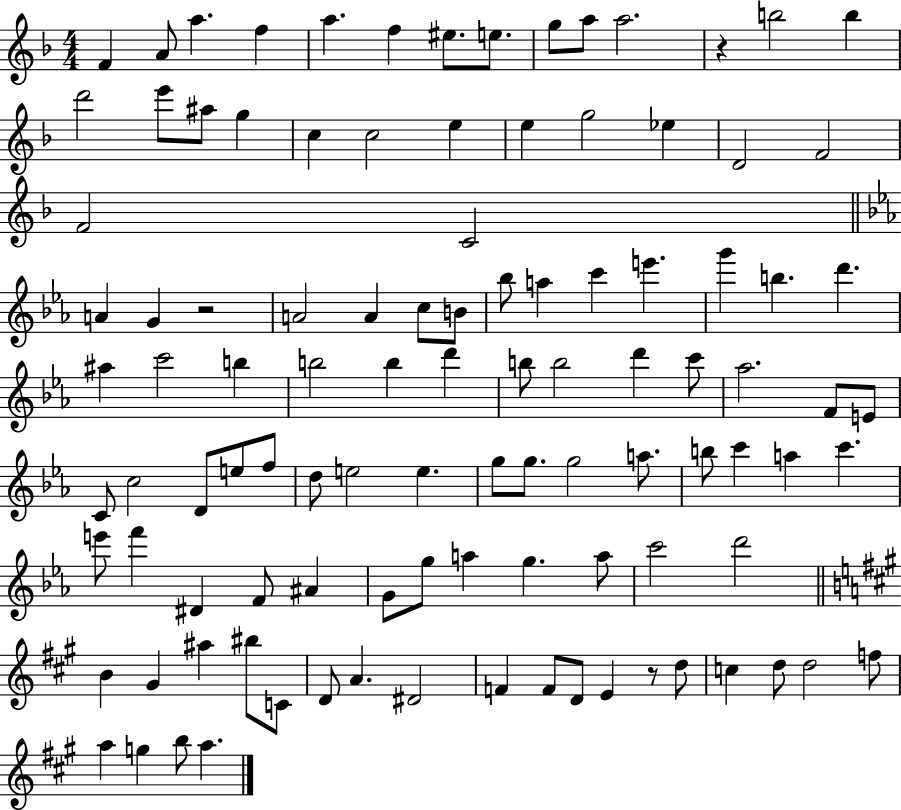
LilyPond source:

{
  \clef treble
  \numericTimeSignature
  \time 4/4
  \key f \major
  f'4 a'8 a''4. f''4 | a''4. f''4 eis''8. e''8. | g''8 a''8 a''2. | r4 b''2 b''4 | \break d'''2 e'''8 ais''8 g''4 | c''4 c''2 e''4 | e''4 g''2 ees''4 | d'2 f'2 | \break f'2 c'2 | \bar "||" \break \key c \minor a'4 g'4 r2 | a'2 a'4 c''8 b'8 | bes''8 a''4 c'''4 e'''4. | g'''4 b''4. d'''4. | \break ais''4 c'''2 b''4 | b''2 b''4 d'''4 | b''8 b''2 d'''4 c'''8 | aes''2. f'8 e'8 | \break c'8 c''2 d'8 e''8 f''8 | d''8 e''2 e''4. | g''8 g''8. g''2 a''8. | b''8 c'''4 a''4 c'''4. | \break e'''8 f'''4 dis'4 f'8 ais'4 | g'8 g''8 a''4 g''4. a''8 | c'''2 d'''2 | \bar "||" \break \key a \major b'4 gis'4 ais''4 bis''8 c'8 | d'8 a'4. dis'2 | f'4 f'8 d'8 e'4 r8 d''8 | c''4 d''8 d''2 f''8 | \break a''4 g''4 b''8 a''4. | \bar "|."
}